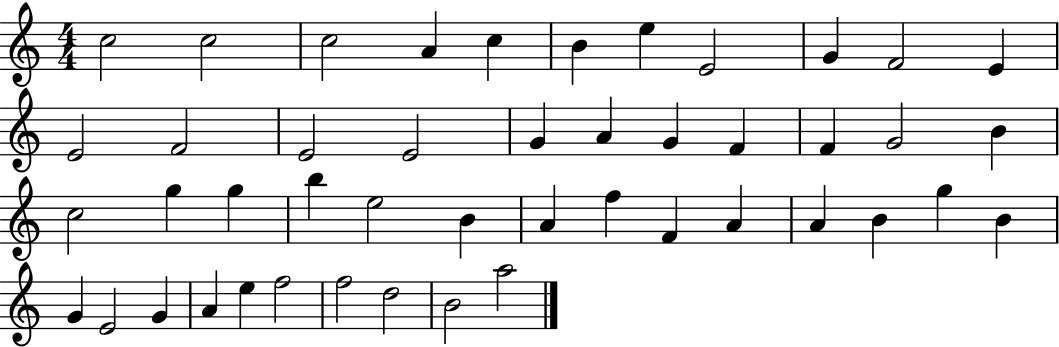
X:1
T:
M:4/4
L:1/8
K:C
c4 c4 | c4 A2 c2 | B2 e2 E4 | G2 F4 E2 |
E4 F4 | E4 E4 | G2 A2 G2 F2 | F2 G4 B2 |
c4 g2 g2 | b2 e4 B2 | A2 f2 F2 A2 | A2 B2 g2 B2 |
G2 E4 G2 | A2 e2 f4 | f4 d4 | B4 a4 |]